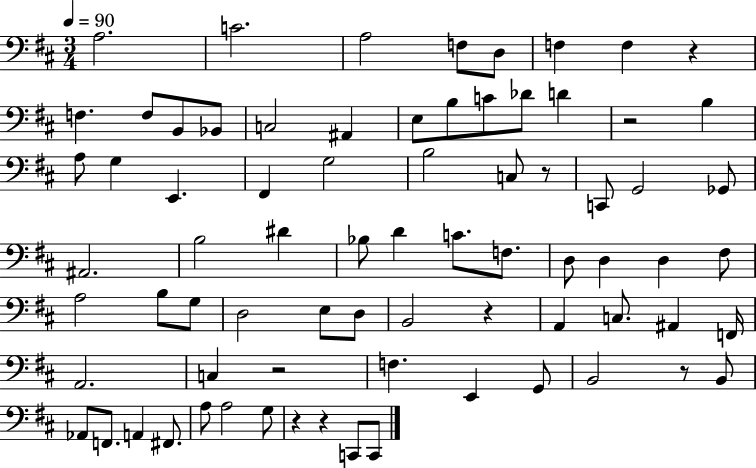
{
  \clef bass
  \numericTimeSignature
  \time 3/4
  \key d \major
  \tempo 4 = 90
  a2. | c'2. | a2 f8 d8 | f4 f4 r4 | \break f4. f8 b,8 bes,8 | c2 ais,4 | e8 b8 c'8 des'8 d'4 | r2 b4 | \break a8 g4 e,4. | fis,4 g2 | b2 c8 r8 | c,8 g,2 ges,8 | \break ais,2. | b2 dis'4 | bes8 d'4 c'8. f8. | d8 d4 d4 fis8 | \break a2 b8 g8 | d2 e8 d8 | b,2 r4 | a,4 c8. ais,4 f,16 | \break a,2. | c4 r2 | f4. e,4 g,8 | b,2 r8 b,8 | \break aes,8 f,8. a,4 fis,8. | a8 a2 g8 | r4 r4 c,8 c,8 | \bar "|."
}